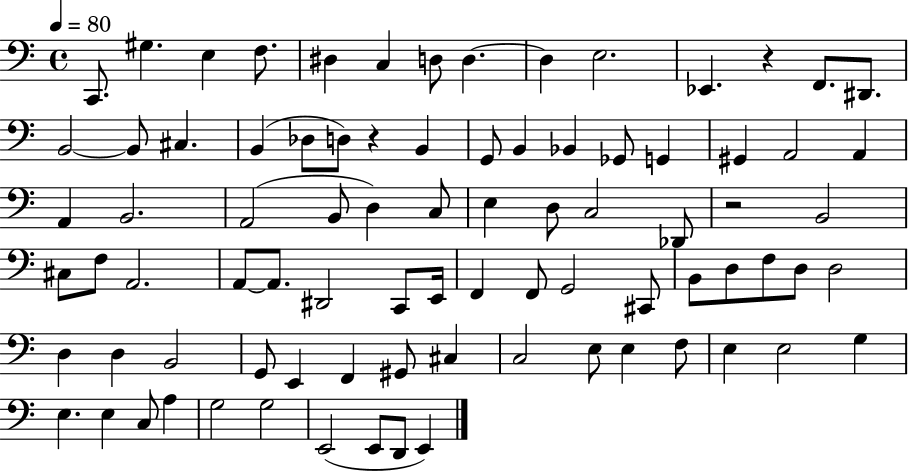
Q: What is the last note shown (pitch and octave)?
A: E2